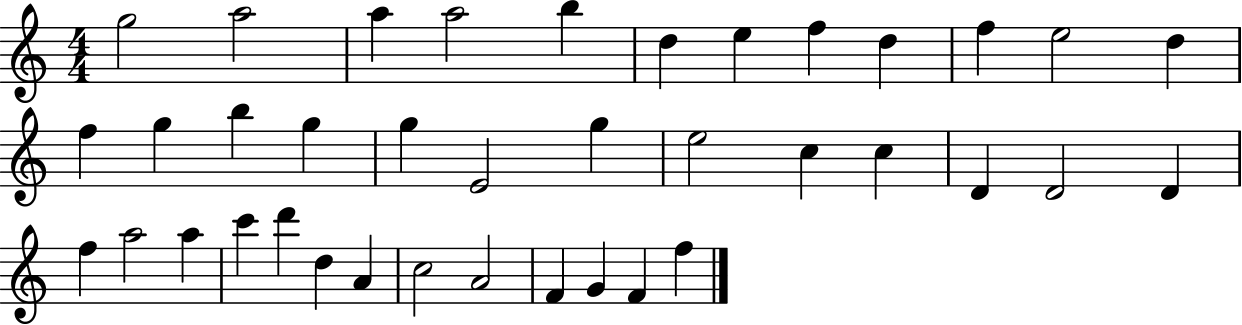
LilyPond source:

{
  \clef treble
  \numericTimeSignature
  \time 4/4
  \key c \major
  g''2 a''2 | a''4 a''2 b''4 | d''4 e''4 f''4 d''4 | f''4 e''2 d''4 | \break f''4 g''4 b''4 g''4 | g''4 e'2 g''4 | e''2 c''4 c''4 | d'4 d'2 d'4 | \break f''4 a''2 a''4 | c'''4 d'''4 d''4 a'4 | c''2 a'2 | f'4 g'4 f'4 f''4 | \break \bar "|."
}